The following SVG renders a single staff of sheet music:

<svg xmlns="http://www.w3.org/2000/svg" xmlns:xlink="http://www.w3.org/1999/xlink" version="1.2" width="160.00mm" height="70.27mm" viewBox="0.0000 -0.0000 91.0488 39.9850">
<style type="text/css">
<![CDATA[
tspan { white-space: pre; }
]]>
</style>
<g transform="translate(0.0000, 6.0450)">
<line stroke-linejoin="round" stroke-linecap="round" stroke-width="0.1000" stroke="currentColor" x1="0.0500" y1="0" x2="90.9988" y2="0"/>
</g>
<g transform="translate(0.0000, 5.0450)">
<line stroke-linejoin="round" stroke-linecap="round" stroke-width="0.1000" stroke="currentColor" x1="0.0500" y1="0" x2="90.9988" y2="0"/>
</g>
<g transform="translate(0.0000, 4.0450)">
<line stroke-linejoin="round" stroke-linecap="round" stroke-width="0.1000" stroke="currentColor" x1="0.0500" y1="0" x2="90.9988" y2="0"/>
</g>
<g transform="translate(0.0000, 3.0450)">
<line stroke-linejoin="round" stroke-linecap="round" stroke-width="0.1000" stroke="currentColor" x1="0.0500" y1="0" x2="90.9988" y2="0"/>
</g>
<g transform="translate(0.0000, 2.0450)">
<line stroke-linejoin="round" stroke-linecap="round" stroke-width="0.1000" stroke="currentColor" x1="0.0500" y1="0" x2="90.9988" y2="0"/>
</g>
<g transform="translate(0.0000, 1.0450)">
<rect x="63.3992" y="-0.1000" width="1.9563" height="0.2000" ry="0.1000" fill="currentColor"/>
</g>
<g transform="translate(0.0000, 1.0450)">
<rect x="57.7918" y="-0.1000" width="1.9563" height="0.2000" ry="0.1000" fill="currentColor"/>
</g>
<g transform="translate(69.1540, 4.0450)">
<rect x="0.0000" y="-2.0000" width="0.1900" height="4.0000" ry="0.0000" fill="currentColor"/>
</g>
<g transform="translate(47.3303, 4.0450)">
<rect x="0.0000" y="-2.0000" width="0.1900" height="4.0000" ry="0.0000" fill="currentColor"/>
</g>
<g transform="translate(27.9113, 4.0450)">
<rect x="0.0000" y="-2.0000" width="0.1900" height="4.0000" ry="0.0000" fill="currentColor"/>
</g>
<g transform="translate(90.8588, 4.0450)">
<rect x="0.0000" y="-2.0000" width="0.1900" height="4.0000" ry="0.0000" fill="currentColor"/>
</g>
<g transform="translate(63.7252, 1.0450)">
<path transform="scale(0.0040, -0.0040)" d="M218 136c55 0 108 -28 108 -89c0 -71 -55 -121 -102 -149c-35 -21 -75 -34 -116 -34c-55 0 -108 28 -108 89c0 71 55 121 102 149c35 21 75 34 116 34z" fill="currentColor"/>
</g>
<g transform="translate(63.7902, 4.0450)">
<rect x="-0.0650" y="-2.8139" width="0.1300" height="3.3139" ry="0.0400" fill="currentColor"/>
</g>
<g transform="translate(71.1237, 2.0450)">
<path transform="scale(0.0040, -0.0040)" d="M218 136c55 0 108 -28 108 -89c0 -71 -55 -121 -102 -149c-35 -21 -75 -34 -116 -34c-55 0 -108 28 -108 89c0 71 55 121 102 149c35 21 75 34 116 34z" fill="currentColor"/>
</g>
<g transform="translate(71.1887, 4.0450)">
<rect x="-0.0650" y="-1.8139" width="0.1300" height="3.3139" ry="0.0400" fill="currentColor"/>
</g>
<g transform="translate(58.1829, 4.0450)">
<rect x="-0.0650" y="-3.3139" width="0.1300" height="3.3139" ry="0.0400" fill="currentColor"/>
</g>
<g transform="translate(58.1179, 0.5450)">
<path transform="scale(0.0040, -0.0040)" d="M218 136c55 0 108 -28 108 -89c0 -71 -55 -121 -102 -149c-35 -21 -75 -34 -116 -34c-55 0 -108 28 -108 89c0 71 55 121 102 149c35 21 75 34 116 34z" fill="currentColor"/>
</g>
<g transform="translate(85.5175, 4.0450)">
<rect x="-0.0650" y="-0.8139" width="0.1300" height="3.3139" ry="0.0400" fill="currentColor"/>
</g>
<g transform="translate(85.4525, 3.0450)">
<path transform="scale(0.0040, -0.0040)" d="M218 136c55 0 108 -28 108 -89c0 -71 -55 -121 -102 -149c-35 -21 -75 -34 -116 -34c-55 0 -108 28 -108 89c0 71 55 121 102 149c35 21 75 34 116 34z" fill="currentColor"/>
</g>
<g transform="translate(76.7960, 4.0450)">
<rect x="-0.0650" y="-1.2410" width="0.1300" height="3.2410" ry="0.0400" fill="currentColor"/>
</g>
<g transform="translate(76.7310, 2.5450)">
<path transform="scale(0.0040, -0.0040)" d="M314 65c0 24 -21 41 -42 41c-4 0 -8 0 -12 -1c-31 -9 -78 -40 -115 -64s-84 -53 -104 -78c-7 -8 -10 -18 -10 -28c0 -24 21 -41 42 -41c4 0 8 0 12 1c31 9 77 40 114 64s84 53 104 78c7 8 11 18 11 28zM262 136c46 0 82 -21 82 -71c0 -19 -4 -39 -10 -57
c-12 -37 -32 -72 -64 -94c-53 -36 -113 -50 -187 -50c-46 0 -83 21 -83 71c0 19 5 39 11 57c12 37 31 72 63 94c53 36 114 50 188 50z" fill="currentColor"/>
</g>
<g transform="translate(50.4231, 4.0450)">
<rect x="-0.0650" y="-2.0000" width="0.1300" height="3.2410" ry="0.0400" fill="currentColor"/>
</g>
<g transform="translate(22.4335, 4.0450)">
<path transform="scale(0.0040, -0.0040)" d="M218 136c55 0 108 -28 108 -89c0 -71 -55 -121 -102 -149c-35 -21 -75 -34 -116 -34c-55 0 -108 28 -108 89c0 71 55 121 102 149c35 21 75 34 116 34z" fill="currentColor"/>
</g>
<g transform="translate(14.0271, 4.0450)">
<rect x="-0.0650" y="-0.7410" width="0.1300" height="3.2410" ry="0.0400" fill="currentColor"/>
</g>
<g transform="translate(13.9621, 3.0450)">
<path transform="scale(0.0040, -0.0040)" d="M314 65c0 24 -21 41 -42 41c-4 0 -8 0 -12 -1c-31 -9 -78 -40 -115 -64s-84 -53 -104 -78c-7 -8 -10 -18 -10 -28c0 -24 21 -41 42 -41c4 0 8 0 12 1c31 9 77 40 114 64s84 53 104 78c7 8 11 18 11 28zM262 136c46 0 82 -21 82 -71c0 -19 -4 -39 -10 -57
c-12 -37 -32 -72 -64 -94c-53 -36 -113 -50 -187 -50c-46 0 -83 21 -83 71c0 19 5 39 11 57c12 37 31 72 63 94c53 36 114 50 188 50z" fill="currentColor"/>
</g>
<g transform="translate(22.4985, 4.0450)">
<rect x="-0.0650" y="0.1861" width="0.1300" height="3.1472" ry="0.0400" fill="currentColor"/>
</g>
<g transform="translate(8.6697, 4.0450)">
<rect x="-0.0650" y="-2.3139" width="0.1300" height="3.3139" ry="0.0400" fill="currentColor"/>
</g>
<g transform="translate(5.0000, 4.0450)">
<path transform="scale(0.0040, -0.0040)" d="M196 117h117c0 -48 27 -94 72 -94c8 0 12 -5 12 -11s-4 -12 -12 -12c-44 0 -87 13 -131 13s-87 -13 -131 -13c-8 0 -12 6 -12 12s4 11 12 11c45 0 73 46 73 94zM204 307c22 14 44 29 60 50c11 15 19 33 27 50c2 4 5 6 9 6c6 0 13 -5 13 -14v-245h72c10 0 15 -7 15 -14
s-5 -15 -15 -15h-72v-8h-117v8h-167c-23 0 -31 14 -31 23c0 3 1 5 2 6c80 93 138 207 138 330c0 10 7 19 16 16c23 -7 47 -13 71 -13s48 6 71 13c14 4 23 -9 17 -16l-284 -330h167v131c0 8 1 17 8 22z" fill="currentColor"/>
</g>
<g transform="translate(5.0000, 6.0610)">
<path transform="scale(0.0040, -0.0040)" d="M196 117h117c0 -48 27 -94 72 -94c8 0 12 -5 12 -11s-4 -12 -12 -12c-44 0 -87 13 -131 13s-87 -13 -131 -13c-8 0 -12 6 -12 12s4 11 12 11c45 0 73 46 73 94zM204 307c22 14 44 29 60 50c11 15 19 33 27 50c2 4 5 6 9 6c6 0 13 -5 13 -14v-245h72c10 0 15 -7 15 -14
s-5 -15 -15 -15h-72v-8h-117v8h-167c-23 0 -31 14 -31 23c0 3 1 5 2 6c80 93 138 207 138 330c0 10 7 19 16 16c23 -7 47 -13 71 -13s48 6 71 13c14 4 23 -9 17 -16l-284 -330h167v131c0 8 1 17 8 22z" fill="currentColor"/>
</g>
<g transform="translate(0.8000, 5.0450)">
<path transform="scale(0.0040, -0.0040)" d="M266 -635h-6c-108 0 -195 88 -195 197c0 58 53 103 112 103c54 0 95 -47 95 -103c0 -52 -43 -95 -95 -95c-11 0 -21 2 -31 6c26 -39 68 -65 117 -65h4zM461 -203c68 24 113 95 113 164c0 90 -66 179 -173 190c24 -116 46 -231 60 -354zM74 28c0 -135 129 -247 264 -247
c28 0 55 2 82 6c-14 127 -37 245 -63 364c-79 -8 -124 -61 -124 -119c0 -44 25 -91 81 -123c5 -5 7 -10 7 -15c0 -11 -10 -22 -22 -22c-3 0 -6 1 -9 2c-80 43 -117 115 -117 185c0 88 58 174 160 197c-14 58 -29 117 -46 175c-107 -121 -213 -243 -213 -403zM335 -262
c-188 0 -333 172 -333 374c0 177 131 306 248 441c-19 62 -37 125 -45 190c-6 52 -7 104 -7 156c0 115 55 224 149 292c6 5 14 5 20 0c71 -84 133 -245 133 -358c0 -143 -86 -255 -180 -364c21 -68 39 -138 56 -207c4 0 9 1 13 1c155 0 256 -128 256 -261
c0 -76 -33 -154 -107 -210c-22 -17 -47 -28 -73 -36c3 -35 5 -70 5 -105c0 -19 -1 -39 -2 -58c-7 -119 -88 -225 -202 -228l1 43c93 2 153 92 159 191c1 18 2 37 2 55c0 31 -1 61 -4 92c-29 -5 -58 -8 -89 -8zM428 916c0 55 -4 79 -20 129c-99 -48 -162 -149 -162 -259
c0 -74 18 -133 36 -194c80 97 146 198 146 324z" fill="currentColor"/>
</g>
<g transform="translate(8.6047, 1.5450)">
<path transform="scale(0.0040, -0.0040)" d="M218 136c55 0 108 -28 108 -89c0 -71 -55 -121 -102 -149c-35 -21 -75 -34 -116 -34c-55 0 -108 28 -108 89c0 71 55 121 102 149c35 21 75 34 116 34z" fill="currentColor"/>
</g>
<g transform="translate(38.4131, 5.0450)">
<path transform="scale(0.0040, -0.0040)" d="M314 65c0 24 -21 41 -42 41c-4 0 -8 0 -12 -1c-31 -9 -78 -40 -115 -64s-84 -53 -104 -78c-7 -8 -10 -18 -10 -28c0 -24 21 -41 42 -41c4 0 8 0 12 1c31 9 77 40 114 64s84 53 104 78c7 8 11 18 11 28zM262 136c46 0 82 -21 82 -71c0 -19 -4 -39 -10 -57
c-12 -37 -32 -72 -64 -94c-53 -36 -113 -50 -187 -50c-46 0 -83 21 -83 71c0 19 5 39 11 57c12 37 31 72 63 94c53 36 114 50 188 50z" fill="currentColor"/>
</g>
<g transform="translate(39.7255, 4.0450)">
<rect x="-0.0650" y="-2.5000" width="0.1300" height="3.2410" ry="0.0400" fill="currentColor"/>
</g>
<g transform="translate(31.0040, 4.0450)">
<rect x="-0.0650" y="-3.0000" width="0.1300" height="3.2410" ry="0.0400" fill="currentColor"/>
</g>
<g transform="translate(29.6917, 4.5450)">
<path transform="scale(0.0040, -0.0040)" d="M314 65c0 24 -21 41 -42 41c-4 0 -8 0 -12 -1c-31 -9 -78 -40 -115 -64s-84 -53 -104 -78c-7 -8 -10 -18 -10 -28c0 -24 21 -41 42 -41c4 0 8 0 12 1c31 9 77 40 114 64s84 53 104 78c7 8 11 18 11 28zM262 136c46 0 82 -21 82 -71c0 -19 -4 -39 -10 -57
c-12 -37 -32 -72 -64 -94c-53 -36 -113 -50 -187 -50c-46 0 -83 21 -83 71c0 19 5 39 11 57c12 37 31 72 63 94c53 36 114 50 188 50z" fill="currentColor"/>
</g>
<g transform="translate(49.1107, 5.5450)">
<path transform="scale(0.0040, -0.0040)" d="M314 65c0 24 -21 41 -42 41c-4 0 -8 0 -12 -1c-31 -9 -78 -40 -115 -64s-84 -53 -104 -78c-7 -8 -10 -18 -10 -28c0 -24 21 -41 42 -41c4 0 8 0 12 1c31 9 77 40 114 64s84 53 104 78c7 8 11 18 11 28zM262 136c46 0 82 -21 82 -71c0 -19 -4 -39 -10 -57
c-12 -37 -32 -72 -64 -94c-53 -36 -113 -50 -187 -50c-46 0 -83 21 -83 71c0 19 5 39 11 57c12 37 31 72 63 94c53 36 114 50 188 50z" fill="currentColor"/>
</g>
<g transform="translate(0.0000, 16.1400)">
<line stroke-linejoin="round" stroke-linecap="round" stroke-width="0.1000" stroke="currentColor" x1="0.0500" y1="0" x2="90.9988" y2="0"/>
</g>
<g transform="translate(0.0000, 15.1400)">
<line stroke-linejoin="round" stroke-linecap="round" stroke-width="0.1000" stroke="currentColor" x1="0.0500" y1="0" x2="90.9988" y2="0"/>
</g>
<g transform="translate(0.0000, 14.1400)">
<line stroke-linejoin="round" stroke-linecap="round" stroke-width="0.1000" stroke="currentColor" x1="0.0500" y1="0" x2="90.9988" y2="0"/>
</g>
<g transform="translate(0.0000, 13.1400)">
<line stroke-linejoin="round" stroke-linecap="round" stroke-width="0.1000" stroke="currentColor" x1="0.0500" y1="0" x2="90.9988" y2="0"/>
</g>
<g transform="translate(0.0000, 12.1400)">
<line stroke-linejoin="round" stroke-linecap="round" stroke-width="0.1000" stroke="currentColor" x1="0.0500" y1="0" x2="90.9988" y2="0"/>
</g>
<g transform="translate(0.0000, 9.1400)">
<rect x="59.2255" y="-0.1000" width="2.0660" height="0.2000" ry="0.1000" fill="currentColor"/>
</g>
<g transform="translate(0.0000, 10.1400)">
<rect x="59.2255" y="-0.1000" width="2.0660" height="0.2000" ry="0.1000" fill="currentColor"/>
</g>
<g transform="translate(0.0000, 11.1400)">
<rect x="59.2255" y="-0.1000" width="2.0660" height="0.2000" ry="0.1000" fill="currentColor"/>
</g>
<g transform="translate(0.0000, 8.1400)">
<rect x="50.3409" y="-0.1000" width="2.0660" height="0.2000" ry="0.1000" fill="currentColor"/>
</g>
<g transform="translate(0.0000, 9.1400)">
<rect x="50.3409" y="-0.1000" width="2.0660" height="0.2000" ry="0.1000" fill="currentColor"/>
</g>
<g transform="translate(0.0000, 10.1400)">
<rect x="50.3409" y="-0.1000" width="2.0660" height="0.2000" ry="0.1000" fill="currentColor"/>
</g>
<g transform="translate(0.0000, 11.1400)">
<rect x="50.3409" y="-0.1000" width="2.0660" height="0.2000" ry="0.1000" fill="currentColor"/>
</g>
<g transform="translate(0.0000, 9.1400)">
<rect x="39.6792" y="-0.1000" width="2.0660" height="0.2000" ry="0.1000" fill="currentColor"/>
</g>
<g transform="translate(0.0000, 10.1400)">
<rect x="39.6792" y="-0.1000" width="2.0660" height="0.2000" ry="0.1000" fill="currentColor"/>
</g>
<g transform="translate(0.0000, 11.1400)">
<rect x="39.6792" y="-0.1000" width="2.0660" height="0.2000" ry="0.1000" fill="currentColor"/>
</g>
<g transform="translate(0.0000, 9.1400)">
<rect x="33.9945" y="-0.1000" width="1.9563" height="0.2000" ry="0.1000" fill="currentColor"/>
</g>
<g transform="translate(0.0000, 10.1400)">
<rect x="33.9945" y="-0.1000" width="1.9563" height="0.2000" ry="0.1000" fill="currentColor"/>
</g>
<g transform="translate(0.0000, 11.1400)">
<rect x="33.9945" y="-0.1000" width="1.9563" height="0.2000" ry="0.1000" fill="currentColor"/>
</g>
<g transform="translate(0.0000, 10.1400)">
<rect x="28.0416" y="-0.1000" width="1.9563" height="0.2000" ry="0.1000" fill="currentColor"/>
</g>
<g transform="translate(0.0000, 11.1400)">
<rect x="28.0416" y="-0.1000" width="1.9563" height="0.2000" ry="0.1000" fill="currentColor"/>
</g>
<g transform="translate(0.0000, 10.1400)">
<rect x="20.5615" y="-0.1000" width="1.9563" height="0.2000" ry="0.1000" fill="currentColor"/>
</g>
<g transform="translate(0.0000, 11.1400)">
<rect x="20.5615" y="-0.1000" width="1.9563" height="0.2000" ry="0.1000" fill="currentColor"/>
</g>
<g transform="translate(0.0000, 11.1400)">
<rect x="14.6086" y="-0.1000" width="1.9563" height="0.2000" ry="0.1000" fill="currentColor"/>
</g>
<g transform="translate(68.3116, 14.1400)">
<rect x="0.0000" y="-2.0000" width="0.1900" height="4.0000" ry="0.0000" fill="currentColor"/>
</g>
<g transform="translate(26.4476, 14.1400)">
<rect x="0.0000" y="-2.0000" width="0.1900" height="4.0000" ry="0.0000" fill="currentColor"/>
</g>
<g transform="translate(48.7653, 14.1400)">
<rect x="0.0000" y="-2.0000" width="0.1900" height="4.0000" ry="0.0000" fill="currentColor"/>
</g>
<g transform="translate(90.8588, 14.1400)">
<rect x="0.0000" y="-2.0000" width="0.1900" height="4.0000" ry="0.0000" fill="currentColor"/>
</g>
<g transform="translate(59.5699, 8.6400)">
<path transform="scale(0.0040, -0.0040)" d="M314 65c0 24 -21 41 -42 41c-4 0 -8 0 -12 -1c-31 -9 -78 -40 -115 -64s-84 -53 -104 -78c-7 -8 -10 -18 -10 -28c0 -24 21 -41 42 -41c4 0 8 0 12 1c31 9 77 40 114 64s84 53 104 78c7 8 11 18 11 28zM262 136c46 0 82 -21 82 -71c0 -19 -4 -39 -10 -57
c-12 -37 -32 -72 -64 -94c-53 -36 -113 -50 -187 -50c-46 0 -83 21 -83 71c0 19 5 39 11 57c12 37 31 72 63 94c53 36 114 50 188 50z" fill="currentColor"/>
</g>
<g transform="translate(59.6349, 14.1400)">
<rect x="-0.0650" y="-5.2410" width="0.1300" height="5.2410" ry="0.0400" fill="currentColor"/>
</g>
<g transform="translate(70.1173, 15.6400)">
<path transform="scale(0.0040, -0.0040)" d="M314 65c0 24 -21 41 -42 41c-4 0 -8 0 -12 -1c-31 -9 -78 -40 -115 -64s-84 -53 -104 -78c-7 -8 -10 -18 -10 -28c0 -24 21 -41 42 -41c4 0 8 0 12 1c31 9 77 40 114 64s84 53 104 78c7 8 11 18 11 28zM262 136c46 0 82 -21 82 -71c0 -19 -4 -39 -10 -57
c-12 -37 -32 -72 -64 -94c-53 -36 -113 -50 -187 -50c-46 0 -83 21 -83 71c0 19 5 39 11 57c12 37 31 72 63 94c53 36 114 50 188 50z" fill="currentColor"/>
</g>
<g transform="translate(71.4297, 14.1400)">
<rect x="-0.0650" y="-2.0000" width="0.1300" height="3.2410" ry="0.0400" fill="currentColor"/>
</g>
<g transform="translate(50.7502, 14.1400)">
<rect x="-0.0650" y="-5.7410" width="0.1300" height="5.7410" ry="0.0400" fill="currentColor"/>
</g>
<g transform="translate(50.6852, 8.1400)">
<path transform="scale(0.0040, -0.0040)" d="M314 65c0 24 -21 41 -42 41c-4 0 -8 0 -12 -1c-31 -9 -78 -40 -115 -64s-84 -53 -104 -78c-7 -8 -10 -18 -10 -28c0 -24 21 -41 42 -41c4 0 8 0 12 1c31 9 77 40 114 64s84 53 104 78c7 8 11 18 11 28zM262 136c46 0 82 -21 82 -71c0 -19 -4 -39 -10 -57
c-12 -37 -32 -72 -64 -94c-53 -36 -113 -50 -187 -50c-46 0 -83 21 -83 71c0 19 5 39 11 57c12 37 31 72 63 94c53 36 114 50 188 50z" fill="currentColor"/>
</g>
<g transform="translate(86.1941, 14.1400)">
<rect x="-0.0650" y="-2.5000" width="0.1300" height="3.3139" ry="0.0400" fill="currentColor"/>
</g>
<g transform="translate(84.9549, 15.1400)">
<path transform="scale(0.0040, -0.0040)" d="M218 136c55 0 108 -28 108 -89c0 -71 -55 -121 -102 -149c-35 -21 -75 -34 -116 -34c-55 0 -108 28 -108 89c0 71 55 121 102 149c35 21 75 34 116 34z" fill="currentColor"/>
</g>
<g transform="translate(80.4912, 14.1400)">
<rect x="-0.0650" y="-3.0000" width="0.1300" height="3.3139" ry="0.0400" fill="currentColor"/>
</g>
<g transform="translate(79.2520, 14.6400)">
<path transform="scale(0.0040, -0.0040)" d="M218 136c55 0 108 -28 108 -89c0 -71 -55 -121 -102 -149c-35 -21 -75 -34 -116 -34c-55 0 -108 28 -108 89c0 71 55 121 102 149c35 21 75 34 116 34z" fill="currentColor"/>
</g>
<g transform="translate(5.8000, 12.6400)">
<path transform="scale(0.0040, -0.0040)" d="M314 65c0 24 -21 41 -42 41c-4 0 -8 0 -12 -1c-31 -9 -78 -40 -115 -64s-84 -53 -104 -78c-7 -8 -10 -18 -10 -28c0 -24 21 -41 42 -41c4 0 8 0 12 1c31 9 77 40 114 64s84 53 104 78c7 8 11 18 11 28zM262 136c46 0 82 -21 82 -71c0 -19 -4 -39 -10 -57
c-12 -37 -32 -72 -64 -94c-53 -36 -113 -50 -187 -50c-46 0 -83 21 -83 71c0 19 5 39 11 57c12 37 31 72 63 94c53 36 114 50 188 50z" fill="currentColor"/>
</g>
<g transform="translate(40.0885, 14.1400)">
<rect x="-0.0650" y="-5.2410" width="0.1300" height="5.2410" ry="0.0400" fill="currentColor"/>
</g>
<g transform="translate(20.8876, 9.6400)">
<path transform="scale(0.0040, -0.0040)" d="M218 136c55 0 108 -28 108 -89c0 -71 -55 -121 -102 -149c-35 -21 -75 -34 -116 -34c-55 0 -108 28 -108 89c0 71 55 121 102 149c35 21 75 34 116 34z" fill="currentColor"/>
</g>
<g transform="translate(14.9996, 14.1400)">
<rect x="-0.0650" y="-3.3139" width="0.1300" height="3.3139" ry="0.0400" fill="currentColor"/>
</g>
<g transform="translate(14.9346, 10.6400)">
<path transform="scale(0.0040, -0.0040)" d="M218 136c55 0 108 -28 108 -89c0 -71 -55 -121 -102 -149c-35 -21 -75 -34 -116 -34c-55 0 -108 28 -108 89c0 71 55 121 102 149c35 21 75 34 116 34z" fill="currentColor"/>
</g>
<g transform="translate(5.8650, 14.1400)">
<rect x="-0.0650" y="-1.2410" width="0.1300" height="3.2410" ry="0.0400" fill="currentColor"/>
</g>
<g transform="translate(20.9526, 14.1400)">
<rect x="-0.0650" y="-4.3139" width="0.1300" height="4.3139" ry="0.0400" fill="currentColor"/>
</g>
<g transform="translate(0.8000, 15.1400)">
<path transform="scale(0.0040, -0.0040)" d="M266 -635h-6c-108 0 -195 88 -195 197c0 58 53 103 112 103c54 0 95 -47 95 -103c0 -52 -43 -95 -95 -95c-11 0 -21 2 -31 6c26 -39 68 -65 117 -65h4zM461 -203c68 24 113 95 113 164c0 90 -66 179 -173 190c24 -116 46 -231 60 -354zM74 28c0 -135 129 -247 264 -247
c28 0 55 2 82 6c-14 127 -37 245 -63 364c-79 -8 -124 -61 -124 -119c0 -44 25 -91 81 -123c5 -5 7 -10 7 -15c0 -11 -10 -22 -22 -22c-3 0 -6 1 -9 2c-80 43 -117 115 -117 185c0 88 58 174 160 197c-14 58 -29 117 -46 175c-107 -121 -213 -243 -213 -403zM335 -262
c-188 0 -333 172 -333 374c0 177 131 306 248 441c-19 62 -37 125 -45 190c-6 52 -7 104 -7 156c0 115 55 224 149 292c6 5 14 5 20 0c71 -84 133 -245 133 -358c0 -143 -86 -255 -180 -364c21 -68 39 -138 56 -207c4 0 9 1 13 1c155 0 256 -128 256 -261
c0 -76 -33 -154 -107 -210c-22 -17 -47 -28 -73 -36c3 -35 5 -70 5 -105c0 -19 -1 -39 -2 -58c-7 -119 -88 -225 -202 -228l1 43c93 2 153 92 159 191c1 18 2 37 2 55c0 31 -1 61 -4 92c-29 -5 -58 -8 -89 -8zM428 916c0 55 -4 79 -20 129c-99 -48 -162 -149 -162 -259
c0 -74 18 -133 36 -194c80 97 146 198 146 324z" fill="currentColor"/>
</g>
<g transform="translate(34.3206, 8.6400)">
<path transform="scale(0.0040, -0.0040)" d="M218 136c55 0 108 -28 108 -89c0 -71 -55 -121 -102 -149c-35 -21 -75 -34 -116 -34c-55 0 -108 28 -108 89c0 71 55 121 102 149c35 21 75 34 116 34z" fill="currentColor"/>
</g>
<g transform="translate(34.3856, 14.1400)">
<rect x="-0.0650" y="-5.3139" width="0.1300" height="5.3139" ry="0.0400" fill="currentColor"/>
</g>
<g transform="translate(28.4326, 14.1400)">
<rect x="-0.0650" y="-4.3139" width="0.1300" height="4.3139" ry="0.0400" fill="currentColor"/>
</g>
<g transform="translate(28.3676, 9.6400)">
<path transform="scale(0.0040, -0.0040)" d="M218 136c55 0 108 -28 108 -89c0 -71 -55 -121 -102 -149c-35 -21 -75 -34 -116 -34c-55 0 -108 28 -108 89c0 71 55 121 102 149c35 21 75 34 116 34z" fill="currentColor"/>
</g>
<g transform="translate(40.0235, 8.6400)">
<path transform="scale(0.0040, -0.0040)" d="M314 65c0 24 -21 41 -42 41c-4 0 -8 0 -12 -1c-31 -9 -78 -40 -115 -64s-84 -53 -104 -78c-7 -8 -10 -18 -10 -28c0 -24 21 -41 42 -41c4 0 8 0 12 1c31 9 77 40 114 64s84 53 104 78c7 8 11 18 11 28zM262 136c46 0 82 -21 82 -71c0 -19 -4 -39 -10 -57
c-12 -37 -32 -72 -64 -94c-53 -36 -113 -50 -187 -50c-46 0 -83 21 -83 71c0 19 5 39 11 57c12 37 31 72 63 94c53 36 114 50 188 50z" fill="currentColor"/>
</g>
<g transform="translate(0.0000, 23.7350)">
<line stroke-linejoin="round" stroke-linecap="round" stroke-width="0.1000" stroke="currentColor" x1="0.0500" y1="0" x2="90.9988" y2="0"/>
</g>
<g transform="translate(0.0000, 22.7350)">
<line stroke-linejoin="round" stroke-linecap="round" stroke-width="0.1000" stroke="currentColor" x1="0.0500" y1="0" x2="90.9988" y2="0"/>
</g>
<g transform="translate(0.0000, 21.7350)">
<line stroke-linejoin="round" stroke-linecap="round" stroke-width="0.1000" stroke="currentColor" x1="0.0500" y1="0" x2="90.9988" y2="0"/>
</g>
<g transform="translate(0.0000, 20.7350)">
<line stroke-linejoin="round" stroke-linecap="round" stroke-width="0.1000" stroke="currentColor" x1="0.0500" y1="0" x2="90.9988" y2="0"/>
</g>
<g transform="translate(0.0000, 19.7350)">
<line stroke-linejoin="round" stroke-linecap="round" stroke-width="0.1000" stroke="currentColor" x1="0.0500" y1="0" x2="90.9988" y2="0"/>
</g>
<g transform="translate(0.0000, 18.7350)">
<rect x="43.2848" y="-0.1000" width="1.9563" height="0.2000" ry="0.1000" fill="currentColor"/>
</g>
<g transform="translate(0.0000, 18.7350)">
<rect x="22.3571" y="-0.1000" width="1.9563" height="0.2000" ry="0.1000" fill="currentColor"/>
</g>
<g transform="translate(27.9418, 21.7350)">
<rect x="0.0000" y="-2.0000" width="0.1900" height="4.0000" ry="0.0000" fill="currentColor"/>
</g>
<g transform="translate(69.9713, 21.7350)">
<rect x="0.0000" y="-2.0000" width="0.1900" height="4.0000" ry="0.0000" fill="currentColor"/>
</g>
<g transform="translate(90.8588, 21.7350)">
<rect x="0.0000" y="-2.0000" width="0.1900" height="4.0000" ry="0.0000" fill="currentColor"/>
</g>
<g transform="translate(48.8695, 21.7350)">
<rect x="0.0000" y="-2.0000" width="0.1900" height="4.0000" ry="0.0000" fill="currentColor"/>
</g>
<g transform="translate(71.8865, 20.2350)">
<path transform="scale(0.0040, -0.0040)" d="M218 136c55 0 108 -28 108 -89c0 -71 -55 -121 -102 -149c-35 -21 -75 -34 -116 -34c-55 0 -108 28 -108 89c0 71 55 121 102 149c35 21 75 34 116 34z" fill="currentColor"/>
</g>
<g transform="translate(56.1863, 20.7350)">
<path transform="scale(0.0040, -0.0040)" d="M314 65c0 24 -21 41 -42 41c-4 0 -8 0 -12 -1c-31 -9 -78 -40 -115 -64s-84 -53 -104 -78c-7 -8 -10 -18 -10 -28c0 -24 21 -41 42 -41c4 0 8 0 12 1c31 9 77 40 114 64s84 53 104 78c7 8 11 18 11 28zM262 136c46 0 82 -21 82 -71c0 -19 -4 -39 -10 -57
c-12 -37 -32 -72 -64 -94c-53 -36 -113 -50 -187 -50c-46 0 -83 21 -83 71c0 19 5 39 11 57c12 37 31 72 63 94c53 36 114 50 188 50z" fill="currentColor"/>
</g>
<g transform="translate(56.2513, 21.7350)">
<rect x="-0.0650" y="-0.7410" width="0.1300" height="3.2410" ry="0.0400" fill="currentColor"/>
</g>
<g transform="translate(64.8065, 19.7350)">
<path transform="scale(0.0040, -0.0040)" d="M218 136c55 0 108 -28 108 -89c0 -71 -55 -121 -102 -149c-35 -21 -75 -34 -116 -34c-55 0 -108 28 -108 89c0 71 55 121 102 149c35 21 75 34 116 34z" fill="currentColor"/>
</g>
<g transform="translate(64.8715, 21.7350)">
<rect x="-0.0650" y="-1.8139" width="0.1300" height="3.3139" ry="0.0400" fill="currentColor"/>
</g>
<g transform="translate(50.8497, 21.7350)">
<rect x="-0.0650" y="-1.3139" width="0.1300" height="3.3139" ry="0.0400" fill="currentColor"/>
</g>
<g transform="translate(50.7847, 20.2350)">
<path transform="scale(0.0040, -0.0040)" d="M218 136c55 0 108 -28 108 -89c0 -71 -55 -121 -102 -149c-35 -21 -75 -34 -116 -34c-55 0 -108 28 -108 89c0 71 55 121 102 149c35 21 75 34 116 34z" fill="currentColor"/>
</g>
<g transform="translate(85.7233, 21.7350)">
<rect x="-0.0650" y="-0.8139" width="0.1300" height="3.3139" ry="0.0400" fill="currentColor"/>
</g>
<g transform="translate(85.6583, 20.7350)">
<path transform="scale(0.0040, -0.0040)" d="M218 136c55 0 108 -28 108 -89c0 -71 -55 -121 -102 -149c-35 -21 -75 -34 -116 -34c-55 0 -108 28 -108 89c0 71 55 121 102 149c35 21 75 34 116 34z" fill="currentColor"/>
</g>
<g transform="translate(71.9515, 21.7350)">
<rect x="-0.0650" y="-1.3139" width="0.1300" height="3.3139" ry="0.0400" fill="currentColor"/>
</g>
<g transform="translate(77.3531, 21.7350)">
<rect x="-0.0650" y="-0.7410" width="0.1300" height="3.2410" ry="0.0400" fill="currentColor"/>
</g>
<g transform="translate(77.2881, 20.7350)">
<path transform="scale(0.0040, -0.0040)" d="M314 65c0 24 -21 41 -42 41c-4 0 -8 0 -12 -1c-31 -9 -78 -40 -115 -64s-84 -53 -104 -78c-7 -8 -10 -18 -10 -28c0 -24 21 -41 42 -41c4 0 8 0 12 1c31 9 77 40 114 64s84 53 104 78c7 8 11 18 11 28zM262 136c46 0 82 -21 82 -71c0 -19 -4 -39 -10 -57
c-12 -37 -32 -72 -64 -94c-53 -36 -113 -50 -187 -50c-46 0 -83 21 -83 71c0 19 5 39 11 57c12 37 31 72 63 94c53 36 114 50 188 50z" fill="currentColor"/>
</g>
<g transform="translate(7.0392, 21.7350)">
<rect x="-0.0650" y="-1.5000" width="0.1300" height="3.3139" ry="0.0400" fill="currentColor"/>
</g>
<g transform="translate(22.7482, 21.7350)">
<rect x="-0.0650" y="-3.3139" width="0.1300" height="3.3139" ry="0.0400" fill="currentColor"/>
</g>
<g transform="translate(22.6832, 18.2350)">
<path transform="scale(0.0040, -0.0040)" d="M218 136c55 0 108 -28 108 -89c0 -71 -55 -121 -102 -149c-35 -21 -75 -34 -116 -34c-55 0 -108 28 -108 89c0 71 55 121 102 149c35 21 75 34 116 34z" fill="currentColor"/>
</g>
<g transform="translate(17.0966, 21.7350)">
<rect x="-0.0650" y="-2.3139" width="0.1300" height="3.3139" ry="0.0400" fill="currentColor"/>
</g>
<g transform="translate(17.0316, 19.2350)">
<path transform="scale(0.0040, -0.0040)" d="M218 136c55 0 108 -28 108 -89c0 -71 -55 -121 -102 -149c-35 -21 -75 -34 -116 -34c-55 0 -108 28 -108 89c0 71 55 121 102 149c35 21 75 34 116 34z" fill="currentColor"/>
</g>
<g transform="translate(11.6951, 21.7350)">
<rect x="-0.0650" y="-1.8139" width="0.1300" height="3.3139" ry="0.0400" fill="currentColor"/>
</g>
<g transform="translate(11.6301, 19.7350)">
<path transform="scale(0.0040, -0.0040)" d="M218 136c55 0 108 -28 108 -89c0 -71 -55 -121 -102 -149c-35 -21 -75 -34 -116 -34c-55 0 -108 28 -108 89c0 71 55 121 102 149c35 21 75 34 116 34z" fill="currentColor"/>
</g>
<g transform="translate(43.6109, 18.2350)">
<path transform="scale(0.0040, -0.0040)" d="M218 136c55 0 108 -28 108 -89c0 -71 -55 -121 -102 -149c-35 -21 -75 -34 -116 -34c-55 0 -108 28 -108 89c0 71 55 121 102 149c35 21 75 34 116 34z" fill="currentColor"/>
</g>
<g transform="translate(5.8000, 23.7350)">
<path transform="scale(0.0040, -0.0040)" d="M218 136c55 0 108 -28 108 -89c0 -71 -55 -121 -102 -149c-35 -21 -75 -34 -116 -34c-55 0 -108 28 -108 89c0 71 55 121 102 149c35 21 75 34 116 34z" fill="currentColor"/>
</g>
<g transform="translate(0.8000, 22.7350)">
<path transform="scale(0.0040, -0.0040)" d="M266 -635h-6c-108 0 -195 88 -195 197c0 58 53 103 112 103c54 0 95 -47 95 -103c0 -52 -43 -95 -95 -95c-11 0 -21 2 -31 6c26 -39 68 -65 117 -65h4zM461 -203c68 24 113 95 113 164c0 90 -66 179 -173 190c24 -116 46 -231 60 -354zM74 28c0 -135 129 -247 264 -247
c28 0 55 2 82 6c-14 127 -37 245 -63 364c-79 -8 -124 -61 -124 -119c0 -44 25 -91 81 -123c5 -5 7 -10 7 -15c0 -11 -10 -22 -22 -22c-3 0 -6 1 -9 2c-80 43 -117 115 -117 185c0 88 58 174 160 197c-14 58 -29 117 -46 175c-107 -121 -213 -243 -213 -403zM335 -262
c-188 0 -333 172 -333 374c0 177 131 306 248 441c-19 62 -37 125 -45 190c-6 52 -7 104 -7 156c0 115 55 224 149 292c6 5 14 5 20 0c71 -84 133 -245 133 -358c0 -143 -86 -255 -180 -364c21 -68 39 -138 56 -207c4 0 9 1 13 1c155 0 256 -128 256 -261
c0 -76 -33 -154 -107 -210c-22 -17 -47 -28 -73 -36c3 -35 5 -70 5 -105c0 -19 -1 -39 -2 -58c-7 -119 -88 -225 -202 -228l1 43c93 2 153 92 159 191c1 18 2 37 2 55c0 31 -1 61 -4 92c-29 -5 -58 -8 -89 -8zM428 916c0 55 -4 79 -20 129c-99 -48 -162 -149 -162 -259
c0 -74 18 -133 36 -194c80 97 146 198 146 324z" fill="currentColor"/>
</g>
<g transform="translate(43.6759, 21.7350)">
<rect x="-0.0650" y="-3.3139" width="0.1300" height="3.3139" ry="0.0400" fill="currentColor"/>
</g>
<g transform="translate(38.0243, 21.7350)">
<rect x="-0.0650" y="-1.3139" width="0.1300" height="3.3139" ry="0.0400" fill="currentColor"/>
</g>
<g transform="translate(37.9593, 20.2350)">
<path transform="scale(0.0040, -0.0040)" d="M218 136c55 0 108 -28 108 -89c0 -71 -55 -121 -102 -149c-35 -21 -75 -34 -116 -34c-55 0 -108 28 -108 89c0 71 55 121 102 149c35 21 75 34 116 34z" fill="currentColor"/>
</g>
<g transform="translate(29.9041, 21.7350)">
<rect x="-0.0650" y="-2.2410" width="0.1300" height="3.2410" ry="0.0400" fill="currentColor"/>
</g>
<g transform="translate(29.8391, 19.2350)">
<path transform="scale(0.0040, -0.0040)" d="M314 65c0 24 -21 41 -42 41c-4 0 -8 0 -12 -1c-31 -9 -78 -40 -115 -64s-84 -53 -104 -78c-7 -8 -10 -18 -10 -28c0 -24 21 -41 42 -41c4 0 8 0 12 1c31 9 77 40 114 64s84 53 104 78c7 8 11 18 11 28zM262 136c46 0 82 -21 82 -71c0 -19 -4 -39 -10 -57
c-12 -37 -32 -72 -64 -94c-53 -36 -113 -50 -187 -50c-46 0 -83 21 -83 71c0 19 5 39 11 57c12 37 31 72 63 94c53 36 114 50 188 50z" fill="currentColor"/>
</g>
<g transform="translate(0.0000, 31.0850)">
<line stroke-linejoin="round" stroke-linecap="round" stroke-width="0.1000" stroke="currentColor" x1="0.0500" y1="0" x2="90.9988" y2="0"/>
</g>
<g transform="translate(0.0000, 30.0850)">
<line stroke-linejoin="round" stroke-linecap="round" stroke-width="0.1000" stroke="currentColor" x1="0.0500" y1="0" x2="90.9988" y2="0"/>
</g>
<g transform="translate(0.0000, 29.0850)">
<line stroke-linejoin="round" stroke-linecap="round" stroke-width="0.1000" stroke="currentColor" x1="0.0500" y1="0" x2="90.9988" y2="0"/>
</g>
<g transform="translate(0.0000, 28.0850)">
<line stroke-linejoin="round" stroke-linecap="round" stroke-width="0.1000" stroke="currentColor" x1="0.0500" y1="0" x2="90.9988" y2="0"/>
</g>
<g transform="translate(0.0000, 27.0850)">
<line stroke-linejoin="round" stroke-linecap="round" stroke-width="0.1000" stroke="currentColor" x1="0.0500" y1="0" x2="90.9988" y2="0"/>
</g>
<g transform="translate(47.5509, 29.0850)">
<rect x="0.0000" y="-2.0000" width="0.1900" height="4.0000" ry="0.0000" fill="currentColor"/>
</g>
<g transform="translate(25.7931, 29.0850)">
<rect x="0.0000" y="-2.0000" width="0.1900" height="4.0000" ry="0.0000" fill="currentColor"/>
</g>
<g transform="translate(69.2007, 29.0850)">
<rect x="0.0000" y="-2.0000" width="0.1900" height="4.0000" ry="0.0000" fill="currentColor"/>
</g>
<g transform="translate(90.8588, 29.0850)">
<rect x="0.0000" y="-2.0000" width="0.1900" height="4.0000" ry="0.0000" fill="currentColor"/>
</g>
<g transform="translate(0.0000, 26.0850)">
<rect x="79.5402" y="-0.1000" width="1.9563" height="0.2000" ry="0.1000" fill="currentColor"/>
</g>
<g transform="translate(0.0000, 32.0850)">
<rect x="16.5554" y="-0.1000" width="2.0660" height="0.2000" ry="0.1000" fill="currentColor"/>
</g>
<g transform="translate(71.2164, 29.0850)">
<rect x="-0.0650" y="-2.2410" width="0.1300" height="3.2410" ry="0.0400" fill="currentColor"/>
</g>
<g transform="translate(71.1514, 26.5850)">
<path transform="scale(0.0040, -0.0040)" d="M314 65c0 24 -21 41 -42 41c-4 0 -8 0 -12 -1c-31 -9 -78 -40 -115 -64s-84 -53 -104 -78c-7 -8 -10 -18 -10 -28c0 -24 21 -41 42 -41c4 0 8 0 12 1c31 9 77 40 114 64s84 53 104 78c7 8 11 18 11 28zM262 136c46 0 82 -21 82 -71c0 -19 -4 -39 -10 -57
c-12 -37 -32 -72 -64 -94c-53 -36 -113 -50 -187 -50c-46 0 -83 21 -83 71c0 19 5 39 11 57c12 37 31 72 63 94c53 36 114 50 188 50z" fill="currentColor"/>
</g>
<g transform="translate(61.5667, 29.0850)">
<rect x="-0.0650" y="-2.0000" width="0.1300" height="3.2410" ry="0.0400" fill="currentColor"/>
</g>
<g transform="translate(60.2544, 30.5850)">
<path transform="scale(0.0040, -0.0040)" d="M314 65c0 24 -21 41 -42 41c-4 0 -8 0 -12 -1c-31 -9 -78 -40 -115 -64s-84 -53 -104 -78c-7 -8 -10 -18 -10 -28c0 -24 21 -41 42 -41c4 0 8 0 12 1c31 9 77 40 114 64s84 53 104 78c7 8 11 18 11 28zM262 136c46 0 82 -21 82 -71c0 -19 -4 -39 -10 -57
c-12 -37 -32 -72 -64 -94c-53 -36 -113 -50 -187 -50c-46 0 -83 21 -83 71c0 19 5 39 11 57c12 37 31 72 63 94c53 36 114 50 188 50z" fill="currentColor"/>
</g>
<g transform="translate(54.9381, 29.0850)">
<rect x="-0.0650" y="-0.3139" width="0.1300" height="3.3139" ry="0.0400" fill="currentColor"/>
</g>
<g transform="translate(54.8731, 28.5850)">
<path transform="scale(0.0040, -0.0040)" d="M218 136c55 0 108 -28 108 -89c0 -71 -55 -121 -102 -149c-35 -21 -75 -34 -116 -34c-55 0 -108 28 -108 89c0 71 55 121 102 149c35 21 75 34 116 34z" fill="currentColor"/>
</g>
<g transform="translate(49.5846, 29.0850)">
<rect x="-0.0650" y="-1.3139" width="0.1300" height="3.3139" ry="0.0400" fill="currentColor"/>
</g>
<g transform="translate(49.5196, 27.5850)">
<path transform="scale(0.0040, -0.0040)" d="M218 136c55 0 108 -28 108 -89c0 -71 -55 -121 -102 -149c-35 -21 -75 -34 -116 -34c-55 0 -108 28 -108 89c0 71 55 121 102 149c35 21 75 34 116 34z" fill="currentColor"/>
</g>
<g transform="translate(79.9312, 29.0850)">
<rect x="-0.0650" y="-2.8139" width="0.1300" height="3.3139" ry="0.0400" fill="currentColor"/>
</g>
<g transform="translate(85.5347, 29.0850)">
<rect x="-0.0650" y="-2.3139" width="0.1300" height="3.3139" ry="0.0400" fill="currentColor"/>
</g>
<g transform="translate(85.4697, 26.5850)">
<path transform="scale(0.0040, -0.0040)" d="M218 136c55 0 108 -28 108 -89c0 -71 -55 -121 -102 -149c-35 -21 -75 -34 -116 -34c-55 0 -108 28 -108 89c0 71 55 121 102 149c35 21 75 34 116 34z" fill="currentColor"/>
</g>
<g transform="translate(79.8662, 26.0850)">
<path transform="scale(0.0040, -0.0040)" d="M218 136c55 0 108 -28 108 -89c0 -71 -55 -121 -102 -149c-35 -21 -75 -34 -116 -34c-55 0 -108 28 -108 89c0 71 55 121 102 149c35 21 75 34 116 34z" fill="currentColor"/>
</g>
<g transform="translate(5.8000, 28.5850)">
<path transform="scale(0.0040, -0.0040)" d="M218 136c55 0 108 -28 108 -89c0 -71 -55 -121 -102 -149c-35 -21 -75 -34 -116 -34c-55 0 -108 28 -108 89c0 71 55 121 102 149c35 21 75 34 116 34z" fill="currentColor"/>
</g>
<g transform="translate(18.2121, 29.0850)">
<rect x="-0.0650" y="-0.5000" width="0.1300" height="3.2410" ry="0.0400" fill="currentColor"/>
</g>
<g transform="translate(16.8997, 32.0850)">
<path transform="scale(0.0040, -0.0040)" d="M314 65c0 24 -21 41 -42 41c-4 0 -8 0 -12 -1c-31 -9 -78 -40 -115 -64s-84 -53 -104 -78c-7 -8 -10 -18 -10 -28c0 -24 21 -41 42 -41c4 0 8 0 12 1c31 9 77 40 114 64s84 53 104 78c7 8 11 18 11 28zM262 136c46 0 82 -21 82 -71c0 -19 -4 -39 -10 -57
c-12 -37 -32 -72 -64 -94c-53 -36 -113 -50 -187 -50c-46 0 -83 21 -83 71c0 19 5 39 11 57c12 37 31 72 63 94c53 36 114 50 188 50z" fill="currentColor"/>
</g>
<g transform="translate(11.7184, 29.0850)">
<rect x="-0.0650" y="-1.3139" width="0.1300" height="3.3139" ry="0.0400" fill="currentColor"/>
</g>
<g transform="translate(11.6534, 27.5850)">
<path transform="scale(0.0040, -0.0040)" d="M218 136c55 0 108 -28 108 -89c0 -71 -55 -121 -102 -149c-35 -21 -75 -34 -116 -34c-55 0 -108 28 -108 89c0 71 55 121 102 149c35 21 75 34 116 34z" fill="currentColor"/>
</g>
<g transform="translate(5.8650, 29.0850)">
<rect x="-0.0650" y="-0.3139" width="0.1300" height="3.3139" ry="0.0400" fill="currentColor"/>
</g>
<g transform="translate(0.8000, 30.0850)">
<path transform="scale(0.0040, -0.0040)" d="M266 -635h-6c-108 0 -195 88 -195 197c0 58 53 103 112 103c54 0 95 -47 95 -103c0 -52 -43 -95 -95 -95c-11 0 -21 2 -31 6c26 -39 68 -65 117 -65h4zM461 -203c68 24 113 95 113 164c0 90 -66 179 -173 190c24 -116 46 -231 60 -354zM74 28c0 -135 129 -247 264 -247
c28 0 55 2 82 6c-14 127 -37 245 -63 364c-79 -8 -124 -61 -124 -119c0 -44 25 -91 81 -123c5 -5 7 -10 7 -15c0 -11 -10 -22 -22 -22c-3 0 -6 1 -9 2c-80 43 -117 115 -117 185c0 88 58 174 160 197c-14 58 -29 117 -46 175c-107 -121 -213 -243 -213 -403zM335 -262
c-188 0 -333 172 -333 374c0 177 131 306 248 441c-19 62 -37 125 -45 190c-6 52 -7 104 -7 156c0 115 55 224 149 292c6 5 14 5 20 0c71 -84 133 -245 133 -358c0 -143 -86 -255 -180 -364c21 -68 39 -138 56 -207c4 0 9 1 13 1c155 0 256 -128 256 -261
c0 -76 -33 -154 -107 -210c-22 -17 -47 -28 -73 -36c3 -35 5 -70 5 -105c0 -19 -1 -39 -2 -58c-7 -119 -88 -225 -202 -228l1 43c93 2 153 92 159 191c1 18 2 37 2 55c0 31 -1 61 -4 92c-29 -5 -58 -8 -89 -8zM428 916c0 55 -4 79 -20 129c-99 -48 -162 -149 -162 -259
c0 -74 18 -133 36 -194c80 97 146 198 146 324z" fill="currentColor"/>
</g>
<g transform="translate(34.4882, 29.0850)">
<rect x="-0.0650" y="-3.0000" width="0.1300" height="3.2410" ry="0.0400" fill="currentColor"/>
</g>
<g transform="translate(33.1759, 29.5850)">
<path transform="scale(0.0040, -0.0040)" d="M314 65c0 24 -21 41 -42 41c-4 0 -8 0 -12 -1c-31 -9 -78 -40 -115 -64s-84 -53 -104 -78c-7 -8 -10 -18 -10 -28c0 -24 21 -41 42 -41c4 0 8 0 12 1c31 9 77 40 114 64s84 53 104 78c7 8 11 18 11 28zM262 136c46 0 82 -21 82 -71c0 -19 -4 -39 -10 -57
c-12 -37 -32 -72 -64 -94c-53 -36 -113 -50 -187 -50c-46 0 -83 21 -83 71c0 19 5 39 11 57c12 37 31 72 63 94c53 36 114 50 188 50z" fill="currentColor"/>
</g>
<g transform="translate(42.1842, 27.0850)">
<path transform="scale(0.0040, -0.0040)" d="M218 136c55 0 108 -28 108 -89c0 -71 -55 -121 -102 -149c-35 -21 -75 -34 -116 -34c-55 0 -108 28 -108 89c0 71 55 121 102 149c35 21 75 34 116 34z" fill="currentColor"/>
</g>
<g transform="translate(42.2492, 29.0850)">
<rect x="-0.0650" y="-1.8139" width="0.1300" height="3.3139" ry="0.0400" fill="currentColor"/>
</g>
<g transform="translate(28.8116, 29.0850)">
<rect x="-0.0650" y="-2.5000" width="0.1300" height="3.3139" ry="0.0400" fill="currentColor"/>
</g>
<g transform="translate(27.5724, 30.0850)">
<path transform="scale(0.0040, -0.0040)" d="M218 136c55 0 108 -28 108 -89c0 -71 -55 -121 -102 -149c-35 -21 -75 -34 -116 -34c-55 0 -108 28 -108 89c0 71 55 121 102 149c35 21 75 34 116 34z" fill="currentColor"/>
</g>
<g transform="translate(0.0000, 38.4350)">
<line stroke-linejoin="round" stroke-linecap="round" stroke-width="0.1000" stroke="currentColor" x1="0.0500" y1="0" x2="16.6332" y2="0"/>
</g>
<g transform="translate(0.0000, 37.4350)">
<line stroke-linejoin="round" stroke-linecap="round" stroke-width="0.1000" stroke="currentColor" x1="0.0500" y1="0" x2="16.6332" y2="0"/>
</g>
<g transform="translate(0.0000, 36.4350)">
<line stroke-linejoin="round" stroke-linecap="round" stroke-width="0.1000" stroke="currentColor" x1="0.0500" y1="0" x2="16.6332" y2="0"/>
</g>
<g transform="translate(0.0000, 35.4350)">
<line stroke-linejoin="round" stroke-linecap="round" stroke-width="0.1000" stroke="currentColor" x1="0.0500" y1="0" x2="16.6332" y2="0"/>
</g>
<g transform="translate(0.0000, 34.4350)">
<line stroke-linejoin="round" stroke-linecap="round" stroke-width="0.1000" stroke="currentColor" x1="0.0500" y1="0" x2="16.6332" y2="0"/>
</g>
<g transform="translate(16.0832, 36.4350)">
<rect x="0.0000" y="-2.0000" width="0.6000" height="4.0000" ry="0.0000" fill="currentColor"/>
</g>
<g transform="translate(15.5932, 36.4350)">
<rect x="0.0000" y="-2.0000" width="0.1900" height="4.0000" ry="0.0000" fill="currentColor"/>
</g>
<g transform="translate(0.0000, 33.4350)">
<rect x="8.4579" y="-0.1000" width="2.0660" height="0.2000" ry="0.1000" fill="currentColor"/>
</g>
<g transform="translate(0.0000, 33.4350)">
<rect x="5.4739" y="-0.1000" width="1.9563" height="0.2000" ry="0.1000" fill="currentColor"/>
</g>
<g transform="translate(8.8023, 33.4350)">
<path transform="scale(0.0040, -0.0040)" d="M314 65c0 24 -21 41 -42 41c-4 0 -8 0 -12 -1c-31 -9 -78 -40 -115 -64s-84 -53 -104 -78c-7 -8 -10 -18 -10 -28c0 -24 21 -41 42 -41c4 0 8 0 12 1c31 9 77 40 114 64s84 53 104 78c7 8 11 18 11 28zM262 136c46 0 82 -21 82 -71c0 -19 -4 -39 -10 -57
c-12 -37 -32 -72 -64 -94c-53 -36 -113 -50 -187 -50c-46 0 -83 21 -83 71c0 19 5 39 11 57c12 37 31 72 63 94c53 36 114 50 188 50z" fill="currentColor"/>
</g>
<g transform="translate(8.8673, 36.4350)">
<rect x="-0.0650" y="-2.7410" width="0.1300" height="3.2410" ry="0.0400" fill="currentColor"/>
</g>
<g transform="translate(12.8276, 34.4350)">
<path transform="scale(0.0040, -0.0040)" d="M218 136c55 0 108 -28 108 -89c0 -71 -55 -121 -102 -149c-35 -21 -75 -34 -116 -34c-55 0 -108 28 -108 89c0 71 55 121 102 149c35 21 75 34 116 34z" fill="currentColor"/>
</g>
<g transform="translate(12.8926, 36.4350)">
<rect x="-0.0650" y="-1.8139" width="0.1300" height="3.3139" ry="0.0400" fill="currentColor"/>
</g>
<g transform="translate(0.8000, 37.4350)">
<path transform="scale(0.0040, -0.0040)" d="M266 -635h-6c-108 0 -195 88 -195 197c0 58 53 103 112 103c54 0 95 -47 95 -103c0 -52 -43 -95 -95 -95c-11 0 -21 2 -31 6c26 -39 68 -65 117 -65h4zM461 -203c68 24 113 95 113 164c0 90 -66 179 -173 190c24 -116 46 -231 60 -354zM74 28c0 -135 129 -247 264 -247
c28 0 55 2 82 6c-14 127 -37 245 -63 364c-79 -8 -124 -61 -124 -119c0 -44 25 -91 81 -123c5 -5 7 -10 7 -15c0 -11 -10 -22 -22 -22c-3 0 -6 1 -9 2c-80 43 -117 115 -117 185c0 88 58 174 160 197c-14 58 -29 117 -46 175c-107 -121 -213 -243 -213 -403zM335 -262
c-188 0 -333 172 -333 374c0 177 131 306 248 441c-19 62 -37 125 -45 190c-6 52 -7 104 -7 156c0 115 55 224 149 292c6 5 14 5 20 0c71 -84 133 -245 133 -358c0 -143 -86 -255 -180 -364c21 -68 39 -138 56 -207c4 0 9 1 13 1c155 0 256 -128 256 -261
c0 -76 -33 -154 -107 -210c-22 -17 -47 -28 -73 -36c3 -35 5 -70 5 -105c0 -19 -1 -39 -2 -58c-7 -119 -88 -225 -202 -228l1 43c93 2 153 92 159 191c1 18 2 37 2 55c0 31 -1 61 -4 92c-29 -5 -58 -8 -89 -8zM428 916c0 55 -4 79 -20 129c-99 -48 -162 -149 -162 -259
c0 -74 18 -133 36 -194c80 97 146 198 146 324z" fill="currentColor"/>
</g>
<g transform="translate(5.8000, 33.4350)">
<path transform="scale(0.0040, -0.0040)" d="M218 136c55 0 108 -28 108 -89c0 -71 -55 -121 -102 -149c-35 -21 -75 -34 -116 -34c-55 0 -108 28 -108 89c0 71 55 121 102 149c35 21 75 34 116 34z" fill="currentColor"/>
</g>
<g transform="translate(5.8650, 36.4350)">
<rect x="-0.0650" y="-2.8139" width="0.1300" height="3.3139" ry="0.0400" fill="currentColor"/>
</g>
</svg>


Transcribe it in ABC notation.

X:1
T:
M:4/4
L:1/8
K:C
g2 d4 B2 | A4 G4 | F4 b2 a2 | f2 e4 d2 |
e4 b2 d'2 | d'2 f'2 f'4 | g'4 f'4 | F4 A2 G2 |
E2 f2 g2 b2 | g4 e2 b2 | e2 d4 f2 | e2 d4 d2 |
c2 e2 C4 | G2 A4 f2 | e2 c2 F4 | g4 a2 g2 |
a2 a4 f2 |]